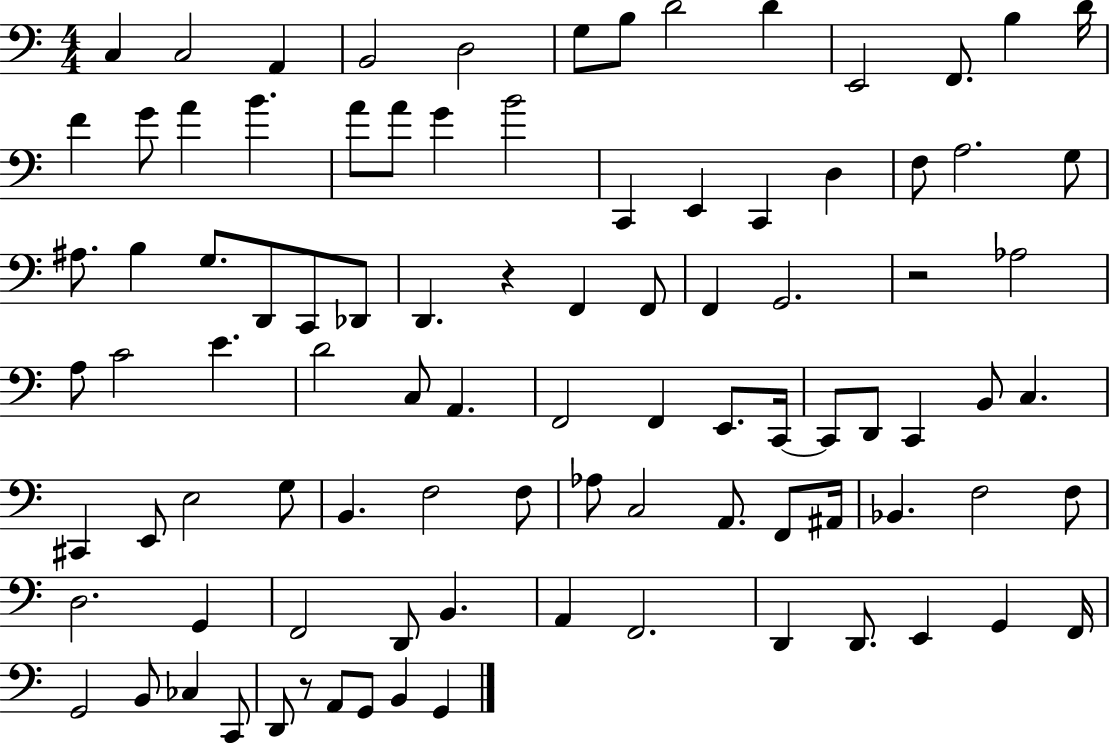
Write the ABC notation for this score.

X:1
T:
M:4/4
L:1/8
K:C clef=bass
C,2 C,4 A,,2 | B,,4 D,4 | G, B, D4 D2 | E,,4 F,,3/2 B,2 D/2 |
F2 G A2 B3 | A A G2 B4 | C,,2 E,,2 C,,2 D,2 | F, A,6 G, |
^A,3/2 B,2 G,3/2 D,, C,, _D,, | D,,3 z2 F,,2 F,, | F,,2 G,,6 | z4 _A,4 |
A, C4 E3 | D4 C, A,,3 | F,,4 F,,2 E,,3/2 C,,/2- | C,, D,, C,,2 B,, C,3 |
^C,,2 E,, E,4 G, | B,,3 F,4 F, | _A, C,4 =A,,3/2 F,, ^A,,/2 | _B,,3 F,4 F, |
D,6 G,,2 | F,,4 D,, B,,3 | A,,2 F,,6 | D,,2 D,,3/2 E,,2 G,,2 F,,/2 |
G,,4 B,, _C,2 =C,, | D,, z A,, G,, B,,2 G,,2 |]